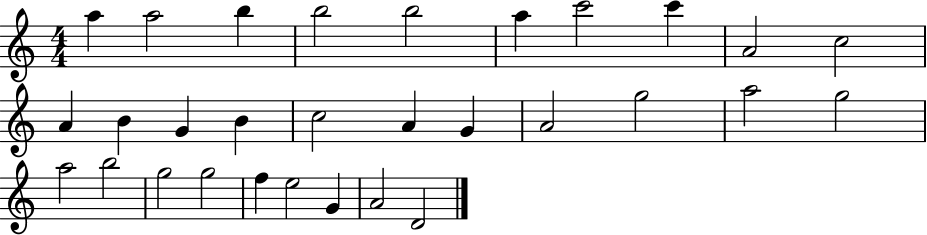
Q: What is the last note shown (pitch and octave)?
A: D4